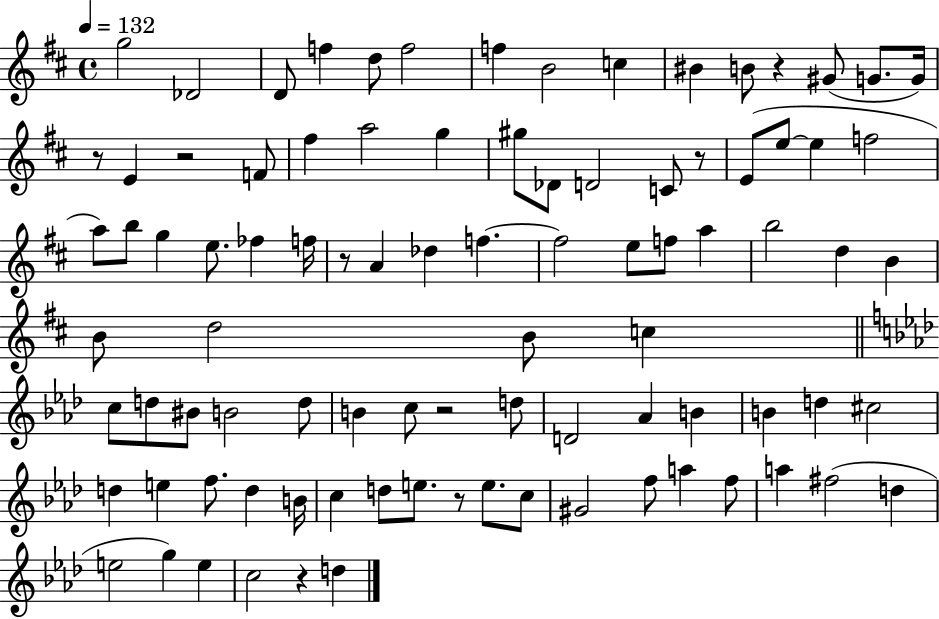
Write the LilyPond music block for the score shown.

{
  \clef treble
  \time 4/4
  \defaultTimeSignature
  \key d \major
  \tempo 4 = 132
  g''2 des'2 | d'8 f''4 d''8 f''2 | f''4 b'2 c''4 | bis'4 b'8 r4 gis'8( g'8. g'16) | \break r8 e'4 r2 f'8 | fis''4 a''2 g''4 | gis''8 des'8 d'2 c'8 r8 | e'8( e''8~ e''4 f''2 | \break a''8) b''8 g''4 e''8. fes''4 f''16 | r8 a'4 des''4 f''4.~ | f''2 e''8 f''8 a''4 | b''2 d''4 b'4 | \break b'8 d''2 b'8 c''4 | \bar "||" \break \key aes \major c''8 d''8 bis'8 b'2 d''8 | b'4 c''8 r2 d''8 | d'2 aes'4 b'4 | b'4 d''4 cis''2 | \break d''4 e''4 f''8. d''4 b'16 | c''4 d''8 e''8. r8 e''8. c''8 | gis'2 f''8 a''4 f''8 | a''4 fis''2( d''4 | \break e''2 g''4) e''4 | c''2 r4 d''4 | \bar "|."
}